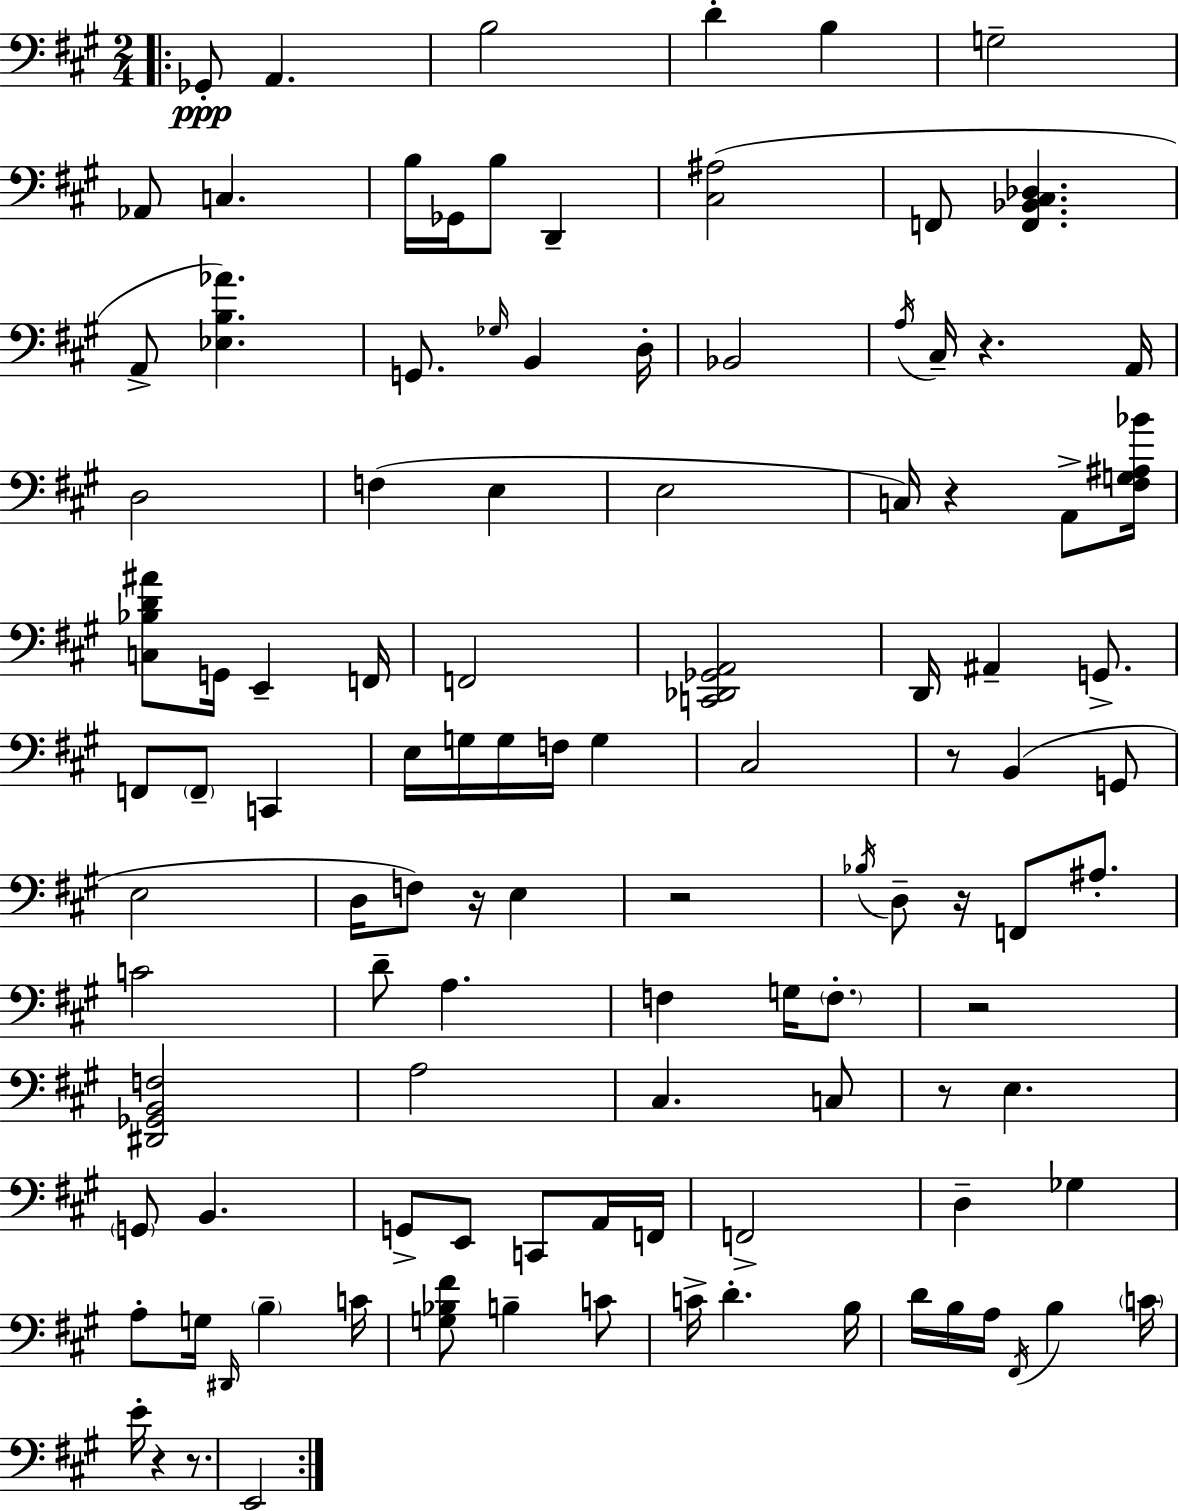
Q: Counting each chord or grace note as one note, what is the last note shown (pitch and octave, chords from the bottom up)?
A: E2